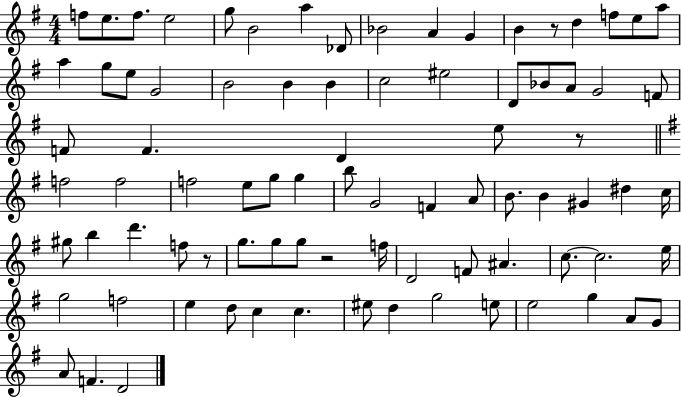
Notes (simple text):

F5/e E5/e. F5/e. E5/h G5/e B4/h A5/q Db4/e Bb4/h A4/q G4/q B4/q R/e D5/q F5/e E5/e A5/e A5/q G5/e E5/e G4/h B4/h B4/q B4/q C5/h E#5/h D4/e Bb4/e A4/e G4/h F4/e F4/e F4/q. D4/q E5/e R/e F5/h F5/h F5/h E5/e G5/e G5/q B5/e G4/h F4/q A4/e B4/e. B4/q G#4/q D#5/q C5/s G#5/e B5/q D6/q. F5/e R/e G5/e. G5/e G5/e R/h F5/s D4/h F4/e A#4/q. C5/e. C5/h. E5/s G5/h F5/h E5/q D5/e C5/q C5/q. E#5/e D5/q G5/h E5/e E5/h G5/q A4/e G4/e A4/e F4/q. D4/h